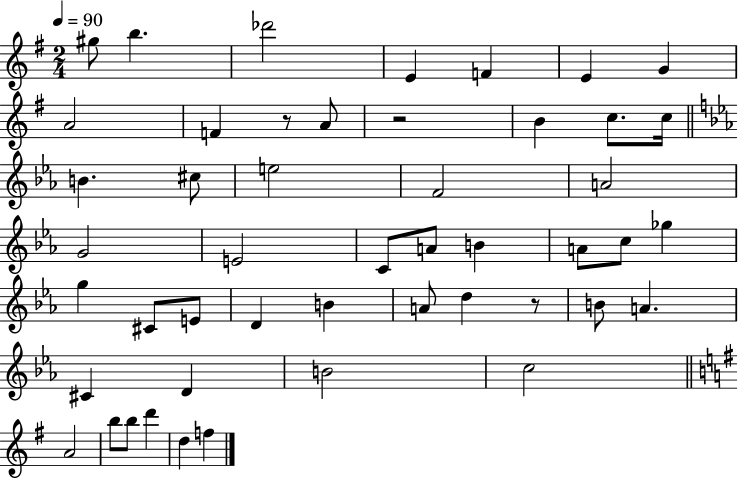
{
  \clef treble
  \numericTimeSignature
  \time 2/4
  \key g \major
  \tempo 4 = 90
  gis''8 b''4. | des'''2 | e'4 f'4 | e'4 g'4 | \break a'2 | f'4 r8 a'8 | r2 | b'4 c''8. c''16 | \break \bar "||" \break \key ees \major b'4. cis''8 | e''2 | f'2 | a'2 | \break g'2 | e'2 | c'8 a'8 b'4 | a'8 c''8 ges''4 | \break g''4 cis'8 e'8 | d'4 b'4 | a'8 d''4 r8 | b'8 a'4. | \break cis'4 d'4 | b'2 | c''2 | \bar "||" \break \key e \minor a'2 | b''8 b''8 d'''4 | d''4 f''4 | \bar "|."
}